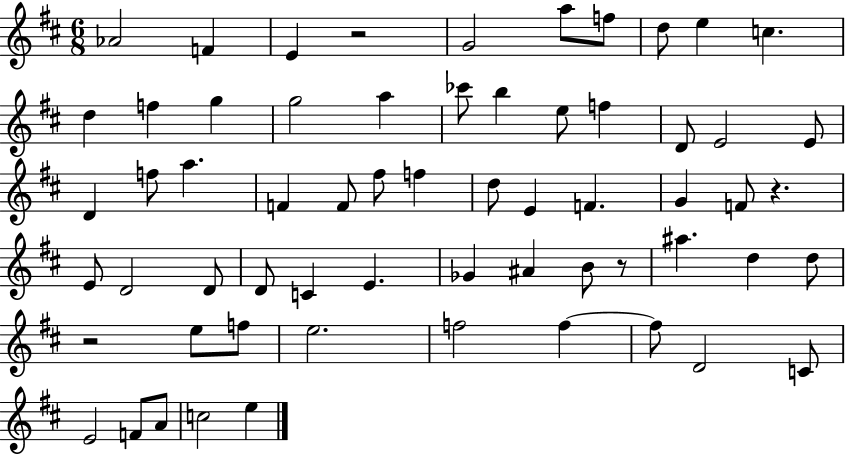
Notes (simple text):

Ab4/h F4/q E4/q R/h G4/h A5/e F5/e D5/e E5/q C5/q. D5/q F5/q G5/q G5/h A5/q Cb6/e B5/q E5/e F5/q D4/e E4/h E4/e D4/q F5/e A5/q. F4/q F4/e F#5/e F5/q D5/e E4/q F4/q. G4/q F4/e R/q. E4/e D4/h D4/e D4/e C4/q E4/q. Gb4/q A#4/q B4/e R/e A#5/q. D5/q D5/e R/h E5/e F5/e E5/h. F5/h F5/q F5/e D4/h C4/e E4/h F4/e A4/e C5/h E5/q